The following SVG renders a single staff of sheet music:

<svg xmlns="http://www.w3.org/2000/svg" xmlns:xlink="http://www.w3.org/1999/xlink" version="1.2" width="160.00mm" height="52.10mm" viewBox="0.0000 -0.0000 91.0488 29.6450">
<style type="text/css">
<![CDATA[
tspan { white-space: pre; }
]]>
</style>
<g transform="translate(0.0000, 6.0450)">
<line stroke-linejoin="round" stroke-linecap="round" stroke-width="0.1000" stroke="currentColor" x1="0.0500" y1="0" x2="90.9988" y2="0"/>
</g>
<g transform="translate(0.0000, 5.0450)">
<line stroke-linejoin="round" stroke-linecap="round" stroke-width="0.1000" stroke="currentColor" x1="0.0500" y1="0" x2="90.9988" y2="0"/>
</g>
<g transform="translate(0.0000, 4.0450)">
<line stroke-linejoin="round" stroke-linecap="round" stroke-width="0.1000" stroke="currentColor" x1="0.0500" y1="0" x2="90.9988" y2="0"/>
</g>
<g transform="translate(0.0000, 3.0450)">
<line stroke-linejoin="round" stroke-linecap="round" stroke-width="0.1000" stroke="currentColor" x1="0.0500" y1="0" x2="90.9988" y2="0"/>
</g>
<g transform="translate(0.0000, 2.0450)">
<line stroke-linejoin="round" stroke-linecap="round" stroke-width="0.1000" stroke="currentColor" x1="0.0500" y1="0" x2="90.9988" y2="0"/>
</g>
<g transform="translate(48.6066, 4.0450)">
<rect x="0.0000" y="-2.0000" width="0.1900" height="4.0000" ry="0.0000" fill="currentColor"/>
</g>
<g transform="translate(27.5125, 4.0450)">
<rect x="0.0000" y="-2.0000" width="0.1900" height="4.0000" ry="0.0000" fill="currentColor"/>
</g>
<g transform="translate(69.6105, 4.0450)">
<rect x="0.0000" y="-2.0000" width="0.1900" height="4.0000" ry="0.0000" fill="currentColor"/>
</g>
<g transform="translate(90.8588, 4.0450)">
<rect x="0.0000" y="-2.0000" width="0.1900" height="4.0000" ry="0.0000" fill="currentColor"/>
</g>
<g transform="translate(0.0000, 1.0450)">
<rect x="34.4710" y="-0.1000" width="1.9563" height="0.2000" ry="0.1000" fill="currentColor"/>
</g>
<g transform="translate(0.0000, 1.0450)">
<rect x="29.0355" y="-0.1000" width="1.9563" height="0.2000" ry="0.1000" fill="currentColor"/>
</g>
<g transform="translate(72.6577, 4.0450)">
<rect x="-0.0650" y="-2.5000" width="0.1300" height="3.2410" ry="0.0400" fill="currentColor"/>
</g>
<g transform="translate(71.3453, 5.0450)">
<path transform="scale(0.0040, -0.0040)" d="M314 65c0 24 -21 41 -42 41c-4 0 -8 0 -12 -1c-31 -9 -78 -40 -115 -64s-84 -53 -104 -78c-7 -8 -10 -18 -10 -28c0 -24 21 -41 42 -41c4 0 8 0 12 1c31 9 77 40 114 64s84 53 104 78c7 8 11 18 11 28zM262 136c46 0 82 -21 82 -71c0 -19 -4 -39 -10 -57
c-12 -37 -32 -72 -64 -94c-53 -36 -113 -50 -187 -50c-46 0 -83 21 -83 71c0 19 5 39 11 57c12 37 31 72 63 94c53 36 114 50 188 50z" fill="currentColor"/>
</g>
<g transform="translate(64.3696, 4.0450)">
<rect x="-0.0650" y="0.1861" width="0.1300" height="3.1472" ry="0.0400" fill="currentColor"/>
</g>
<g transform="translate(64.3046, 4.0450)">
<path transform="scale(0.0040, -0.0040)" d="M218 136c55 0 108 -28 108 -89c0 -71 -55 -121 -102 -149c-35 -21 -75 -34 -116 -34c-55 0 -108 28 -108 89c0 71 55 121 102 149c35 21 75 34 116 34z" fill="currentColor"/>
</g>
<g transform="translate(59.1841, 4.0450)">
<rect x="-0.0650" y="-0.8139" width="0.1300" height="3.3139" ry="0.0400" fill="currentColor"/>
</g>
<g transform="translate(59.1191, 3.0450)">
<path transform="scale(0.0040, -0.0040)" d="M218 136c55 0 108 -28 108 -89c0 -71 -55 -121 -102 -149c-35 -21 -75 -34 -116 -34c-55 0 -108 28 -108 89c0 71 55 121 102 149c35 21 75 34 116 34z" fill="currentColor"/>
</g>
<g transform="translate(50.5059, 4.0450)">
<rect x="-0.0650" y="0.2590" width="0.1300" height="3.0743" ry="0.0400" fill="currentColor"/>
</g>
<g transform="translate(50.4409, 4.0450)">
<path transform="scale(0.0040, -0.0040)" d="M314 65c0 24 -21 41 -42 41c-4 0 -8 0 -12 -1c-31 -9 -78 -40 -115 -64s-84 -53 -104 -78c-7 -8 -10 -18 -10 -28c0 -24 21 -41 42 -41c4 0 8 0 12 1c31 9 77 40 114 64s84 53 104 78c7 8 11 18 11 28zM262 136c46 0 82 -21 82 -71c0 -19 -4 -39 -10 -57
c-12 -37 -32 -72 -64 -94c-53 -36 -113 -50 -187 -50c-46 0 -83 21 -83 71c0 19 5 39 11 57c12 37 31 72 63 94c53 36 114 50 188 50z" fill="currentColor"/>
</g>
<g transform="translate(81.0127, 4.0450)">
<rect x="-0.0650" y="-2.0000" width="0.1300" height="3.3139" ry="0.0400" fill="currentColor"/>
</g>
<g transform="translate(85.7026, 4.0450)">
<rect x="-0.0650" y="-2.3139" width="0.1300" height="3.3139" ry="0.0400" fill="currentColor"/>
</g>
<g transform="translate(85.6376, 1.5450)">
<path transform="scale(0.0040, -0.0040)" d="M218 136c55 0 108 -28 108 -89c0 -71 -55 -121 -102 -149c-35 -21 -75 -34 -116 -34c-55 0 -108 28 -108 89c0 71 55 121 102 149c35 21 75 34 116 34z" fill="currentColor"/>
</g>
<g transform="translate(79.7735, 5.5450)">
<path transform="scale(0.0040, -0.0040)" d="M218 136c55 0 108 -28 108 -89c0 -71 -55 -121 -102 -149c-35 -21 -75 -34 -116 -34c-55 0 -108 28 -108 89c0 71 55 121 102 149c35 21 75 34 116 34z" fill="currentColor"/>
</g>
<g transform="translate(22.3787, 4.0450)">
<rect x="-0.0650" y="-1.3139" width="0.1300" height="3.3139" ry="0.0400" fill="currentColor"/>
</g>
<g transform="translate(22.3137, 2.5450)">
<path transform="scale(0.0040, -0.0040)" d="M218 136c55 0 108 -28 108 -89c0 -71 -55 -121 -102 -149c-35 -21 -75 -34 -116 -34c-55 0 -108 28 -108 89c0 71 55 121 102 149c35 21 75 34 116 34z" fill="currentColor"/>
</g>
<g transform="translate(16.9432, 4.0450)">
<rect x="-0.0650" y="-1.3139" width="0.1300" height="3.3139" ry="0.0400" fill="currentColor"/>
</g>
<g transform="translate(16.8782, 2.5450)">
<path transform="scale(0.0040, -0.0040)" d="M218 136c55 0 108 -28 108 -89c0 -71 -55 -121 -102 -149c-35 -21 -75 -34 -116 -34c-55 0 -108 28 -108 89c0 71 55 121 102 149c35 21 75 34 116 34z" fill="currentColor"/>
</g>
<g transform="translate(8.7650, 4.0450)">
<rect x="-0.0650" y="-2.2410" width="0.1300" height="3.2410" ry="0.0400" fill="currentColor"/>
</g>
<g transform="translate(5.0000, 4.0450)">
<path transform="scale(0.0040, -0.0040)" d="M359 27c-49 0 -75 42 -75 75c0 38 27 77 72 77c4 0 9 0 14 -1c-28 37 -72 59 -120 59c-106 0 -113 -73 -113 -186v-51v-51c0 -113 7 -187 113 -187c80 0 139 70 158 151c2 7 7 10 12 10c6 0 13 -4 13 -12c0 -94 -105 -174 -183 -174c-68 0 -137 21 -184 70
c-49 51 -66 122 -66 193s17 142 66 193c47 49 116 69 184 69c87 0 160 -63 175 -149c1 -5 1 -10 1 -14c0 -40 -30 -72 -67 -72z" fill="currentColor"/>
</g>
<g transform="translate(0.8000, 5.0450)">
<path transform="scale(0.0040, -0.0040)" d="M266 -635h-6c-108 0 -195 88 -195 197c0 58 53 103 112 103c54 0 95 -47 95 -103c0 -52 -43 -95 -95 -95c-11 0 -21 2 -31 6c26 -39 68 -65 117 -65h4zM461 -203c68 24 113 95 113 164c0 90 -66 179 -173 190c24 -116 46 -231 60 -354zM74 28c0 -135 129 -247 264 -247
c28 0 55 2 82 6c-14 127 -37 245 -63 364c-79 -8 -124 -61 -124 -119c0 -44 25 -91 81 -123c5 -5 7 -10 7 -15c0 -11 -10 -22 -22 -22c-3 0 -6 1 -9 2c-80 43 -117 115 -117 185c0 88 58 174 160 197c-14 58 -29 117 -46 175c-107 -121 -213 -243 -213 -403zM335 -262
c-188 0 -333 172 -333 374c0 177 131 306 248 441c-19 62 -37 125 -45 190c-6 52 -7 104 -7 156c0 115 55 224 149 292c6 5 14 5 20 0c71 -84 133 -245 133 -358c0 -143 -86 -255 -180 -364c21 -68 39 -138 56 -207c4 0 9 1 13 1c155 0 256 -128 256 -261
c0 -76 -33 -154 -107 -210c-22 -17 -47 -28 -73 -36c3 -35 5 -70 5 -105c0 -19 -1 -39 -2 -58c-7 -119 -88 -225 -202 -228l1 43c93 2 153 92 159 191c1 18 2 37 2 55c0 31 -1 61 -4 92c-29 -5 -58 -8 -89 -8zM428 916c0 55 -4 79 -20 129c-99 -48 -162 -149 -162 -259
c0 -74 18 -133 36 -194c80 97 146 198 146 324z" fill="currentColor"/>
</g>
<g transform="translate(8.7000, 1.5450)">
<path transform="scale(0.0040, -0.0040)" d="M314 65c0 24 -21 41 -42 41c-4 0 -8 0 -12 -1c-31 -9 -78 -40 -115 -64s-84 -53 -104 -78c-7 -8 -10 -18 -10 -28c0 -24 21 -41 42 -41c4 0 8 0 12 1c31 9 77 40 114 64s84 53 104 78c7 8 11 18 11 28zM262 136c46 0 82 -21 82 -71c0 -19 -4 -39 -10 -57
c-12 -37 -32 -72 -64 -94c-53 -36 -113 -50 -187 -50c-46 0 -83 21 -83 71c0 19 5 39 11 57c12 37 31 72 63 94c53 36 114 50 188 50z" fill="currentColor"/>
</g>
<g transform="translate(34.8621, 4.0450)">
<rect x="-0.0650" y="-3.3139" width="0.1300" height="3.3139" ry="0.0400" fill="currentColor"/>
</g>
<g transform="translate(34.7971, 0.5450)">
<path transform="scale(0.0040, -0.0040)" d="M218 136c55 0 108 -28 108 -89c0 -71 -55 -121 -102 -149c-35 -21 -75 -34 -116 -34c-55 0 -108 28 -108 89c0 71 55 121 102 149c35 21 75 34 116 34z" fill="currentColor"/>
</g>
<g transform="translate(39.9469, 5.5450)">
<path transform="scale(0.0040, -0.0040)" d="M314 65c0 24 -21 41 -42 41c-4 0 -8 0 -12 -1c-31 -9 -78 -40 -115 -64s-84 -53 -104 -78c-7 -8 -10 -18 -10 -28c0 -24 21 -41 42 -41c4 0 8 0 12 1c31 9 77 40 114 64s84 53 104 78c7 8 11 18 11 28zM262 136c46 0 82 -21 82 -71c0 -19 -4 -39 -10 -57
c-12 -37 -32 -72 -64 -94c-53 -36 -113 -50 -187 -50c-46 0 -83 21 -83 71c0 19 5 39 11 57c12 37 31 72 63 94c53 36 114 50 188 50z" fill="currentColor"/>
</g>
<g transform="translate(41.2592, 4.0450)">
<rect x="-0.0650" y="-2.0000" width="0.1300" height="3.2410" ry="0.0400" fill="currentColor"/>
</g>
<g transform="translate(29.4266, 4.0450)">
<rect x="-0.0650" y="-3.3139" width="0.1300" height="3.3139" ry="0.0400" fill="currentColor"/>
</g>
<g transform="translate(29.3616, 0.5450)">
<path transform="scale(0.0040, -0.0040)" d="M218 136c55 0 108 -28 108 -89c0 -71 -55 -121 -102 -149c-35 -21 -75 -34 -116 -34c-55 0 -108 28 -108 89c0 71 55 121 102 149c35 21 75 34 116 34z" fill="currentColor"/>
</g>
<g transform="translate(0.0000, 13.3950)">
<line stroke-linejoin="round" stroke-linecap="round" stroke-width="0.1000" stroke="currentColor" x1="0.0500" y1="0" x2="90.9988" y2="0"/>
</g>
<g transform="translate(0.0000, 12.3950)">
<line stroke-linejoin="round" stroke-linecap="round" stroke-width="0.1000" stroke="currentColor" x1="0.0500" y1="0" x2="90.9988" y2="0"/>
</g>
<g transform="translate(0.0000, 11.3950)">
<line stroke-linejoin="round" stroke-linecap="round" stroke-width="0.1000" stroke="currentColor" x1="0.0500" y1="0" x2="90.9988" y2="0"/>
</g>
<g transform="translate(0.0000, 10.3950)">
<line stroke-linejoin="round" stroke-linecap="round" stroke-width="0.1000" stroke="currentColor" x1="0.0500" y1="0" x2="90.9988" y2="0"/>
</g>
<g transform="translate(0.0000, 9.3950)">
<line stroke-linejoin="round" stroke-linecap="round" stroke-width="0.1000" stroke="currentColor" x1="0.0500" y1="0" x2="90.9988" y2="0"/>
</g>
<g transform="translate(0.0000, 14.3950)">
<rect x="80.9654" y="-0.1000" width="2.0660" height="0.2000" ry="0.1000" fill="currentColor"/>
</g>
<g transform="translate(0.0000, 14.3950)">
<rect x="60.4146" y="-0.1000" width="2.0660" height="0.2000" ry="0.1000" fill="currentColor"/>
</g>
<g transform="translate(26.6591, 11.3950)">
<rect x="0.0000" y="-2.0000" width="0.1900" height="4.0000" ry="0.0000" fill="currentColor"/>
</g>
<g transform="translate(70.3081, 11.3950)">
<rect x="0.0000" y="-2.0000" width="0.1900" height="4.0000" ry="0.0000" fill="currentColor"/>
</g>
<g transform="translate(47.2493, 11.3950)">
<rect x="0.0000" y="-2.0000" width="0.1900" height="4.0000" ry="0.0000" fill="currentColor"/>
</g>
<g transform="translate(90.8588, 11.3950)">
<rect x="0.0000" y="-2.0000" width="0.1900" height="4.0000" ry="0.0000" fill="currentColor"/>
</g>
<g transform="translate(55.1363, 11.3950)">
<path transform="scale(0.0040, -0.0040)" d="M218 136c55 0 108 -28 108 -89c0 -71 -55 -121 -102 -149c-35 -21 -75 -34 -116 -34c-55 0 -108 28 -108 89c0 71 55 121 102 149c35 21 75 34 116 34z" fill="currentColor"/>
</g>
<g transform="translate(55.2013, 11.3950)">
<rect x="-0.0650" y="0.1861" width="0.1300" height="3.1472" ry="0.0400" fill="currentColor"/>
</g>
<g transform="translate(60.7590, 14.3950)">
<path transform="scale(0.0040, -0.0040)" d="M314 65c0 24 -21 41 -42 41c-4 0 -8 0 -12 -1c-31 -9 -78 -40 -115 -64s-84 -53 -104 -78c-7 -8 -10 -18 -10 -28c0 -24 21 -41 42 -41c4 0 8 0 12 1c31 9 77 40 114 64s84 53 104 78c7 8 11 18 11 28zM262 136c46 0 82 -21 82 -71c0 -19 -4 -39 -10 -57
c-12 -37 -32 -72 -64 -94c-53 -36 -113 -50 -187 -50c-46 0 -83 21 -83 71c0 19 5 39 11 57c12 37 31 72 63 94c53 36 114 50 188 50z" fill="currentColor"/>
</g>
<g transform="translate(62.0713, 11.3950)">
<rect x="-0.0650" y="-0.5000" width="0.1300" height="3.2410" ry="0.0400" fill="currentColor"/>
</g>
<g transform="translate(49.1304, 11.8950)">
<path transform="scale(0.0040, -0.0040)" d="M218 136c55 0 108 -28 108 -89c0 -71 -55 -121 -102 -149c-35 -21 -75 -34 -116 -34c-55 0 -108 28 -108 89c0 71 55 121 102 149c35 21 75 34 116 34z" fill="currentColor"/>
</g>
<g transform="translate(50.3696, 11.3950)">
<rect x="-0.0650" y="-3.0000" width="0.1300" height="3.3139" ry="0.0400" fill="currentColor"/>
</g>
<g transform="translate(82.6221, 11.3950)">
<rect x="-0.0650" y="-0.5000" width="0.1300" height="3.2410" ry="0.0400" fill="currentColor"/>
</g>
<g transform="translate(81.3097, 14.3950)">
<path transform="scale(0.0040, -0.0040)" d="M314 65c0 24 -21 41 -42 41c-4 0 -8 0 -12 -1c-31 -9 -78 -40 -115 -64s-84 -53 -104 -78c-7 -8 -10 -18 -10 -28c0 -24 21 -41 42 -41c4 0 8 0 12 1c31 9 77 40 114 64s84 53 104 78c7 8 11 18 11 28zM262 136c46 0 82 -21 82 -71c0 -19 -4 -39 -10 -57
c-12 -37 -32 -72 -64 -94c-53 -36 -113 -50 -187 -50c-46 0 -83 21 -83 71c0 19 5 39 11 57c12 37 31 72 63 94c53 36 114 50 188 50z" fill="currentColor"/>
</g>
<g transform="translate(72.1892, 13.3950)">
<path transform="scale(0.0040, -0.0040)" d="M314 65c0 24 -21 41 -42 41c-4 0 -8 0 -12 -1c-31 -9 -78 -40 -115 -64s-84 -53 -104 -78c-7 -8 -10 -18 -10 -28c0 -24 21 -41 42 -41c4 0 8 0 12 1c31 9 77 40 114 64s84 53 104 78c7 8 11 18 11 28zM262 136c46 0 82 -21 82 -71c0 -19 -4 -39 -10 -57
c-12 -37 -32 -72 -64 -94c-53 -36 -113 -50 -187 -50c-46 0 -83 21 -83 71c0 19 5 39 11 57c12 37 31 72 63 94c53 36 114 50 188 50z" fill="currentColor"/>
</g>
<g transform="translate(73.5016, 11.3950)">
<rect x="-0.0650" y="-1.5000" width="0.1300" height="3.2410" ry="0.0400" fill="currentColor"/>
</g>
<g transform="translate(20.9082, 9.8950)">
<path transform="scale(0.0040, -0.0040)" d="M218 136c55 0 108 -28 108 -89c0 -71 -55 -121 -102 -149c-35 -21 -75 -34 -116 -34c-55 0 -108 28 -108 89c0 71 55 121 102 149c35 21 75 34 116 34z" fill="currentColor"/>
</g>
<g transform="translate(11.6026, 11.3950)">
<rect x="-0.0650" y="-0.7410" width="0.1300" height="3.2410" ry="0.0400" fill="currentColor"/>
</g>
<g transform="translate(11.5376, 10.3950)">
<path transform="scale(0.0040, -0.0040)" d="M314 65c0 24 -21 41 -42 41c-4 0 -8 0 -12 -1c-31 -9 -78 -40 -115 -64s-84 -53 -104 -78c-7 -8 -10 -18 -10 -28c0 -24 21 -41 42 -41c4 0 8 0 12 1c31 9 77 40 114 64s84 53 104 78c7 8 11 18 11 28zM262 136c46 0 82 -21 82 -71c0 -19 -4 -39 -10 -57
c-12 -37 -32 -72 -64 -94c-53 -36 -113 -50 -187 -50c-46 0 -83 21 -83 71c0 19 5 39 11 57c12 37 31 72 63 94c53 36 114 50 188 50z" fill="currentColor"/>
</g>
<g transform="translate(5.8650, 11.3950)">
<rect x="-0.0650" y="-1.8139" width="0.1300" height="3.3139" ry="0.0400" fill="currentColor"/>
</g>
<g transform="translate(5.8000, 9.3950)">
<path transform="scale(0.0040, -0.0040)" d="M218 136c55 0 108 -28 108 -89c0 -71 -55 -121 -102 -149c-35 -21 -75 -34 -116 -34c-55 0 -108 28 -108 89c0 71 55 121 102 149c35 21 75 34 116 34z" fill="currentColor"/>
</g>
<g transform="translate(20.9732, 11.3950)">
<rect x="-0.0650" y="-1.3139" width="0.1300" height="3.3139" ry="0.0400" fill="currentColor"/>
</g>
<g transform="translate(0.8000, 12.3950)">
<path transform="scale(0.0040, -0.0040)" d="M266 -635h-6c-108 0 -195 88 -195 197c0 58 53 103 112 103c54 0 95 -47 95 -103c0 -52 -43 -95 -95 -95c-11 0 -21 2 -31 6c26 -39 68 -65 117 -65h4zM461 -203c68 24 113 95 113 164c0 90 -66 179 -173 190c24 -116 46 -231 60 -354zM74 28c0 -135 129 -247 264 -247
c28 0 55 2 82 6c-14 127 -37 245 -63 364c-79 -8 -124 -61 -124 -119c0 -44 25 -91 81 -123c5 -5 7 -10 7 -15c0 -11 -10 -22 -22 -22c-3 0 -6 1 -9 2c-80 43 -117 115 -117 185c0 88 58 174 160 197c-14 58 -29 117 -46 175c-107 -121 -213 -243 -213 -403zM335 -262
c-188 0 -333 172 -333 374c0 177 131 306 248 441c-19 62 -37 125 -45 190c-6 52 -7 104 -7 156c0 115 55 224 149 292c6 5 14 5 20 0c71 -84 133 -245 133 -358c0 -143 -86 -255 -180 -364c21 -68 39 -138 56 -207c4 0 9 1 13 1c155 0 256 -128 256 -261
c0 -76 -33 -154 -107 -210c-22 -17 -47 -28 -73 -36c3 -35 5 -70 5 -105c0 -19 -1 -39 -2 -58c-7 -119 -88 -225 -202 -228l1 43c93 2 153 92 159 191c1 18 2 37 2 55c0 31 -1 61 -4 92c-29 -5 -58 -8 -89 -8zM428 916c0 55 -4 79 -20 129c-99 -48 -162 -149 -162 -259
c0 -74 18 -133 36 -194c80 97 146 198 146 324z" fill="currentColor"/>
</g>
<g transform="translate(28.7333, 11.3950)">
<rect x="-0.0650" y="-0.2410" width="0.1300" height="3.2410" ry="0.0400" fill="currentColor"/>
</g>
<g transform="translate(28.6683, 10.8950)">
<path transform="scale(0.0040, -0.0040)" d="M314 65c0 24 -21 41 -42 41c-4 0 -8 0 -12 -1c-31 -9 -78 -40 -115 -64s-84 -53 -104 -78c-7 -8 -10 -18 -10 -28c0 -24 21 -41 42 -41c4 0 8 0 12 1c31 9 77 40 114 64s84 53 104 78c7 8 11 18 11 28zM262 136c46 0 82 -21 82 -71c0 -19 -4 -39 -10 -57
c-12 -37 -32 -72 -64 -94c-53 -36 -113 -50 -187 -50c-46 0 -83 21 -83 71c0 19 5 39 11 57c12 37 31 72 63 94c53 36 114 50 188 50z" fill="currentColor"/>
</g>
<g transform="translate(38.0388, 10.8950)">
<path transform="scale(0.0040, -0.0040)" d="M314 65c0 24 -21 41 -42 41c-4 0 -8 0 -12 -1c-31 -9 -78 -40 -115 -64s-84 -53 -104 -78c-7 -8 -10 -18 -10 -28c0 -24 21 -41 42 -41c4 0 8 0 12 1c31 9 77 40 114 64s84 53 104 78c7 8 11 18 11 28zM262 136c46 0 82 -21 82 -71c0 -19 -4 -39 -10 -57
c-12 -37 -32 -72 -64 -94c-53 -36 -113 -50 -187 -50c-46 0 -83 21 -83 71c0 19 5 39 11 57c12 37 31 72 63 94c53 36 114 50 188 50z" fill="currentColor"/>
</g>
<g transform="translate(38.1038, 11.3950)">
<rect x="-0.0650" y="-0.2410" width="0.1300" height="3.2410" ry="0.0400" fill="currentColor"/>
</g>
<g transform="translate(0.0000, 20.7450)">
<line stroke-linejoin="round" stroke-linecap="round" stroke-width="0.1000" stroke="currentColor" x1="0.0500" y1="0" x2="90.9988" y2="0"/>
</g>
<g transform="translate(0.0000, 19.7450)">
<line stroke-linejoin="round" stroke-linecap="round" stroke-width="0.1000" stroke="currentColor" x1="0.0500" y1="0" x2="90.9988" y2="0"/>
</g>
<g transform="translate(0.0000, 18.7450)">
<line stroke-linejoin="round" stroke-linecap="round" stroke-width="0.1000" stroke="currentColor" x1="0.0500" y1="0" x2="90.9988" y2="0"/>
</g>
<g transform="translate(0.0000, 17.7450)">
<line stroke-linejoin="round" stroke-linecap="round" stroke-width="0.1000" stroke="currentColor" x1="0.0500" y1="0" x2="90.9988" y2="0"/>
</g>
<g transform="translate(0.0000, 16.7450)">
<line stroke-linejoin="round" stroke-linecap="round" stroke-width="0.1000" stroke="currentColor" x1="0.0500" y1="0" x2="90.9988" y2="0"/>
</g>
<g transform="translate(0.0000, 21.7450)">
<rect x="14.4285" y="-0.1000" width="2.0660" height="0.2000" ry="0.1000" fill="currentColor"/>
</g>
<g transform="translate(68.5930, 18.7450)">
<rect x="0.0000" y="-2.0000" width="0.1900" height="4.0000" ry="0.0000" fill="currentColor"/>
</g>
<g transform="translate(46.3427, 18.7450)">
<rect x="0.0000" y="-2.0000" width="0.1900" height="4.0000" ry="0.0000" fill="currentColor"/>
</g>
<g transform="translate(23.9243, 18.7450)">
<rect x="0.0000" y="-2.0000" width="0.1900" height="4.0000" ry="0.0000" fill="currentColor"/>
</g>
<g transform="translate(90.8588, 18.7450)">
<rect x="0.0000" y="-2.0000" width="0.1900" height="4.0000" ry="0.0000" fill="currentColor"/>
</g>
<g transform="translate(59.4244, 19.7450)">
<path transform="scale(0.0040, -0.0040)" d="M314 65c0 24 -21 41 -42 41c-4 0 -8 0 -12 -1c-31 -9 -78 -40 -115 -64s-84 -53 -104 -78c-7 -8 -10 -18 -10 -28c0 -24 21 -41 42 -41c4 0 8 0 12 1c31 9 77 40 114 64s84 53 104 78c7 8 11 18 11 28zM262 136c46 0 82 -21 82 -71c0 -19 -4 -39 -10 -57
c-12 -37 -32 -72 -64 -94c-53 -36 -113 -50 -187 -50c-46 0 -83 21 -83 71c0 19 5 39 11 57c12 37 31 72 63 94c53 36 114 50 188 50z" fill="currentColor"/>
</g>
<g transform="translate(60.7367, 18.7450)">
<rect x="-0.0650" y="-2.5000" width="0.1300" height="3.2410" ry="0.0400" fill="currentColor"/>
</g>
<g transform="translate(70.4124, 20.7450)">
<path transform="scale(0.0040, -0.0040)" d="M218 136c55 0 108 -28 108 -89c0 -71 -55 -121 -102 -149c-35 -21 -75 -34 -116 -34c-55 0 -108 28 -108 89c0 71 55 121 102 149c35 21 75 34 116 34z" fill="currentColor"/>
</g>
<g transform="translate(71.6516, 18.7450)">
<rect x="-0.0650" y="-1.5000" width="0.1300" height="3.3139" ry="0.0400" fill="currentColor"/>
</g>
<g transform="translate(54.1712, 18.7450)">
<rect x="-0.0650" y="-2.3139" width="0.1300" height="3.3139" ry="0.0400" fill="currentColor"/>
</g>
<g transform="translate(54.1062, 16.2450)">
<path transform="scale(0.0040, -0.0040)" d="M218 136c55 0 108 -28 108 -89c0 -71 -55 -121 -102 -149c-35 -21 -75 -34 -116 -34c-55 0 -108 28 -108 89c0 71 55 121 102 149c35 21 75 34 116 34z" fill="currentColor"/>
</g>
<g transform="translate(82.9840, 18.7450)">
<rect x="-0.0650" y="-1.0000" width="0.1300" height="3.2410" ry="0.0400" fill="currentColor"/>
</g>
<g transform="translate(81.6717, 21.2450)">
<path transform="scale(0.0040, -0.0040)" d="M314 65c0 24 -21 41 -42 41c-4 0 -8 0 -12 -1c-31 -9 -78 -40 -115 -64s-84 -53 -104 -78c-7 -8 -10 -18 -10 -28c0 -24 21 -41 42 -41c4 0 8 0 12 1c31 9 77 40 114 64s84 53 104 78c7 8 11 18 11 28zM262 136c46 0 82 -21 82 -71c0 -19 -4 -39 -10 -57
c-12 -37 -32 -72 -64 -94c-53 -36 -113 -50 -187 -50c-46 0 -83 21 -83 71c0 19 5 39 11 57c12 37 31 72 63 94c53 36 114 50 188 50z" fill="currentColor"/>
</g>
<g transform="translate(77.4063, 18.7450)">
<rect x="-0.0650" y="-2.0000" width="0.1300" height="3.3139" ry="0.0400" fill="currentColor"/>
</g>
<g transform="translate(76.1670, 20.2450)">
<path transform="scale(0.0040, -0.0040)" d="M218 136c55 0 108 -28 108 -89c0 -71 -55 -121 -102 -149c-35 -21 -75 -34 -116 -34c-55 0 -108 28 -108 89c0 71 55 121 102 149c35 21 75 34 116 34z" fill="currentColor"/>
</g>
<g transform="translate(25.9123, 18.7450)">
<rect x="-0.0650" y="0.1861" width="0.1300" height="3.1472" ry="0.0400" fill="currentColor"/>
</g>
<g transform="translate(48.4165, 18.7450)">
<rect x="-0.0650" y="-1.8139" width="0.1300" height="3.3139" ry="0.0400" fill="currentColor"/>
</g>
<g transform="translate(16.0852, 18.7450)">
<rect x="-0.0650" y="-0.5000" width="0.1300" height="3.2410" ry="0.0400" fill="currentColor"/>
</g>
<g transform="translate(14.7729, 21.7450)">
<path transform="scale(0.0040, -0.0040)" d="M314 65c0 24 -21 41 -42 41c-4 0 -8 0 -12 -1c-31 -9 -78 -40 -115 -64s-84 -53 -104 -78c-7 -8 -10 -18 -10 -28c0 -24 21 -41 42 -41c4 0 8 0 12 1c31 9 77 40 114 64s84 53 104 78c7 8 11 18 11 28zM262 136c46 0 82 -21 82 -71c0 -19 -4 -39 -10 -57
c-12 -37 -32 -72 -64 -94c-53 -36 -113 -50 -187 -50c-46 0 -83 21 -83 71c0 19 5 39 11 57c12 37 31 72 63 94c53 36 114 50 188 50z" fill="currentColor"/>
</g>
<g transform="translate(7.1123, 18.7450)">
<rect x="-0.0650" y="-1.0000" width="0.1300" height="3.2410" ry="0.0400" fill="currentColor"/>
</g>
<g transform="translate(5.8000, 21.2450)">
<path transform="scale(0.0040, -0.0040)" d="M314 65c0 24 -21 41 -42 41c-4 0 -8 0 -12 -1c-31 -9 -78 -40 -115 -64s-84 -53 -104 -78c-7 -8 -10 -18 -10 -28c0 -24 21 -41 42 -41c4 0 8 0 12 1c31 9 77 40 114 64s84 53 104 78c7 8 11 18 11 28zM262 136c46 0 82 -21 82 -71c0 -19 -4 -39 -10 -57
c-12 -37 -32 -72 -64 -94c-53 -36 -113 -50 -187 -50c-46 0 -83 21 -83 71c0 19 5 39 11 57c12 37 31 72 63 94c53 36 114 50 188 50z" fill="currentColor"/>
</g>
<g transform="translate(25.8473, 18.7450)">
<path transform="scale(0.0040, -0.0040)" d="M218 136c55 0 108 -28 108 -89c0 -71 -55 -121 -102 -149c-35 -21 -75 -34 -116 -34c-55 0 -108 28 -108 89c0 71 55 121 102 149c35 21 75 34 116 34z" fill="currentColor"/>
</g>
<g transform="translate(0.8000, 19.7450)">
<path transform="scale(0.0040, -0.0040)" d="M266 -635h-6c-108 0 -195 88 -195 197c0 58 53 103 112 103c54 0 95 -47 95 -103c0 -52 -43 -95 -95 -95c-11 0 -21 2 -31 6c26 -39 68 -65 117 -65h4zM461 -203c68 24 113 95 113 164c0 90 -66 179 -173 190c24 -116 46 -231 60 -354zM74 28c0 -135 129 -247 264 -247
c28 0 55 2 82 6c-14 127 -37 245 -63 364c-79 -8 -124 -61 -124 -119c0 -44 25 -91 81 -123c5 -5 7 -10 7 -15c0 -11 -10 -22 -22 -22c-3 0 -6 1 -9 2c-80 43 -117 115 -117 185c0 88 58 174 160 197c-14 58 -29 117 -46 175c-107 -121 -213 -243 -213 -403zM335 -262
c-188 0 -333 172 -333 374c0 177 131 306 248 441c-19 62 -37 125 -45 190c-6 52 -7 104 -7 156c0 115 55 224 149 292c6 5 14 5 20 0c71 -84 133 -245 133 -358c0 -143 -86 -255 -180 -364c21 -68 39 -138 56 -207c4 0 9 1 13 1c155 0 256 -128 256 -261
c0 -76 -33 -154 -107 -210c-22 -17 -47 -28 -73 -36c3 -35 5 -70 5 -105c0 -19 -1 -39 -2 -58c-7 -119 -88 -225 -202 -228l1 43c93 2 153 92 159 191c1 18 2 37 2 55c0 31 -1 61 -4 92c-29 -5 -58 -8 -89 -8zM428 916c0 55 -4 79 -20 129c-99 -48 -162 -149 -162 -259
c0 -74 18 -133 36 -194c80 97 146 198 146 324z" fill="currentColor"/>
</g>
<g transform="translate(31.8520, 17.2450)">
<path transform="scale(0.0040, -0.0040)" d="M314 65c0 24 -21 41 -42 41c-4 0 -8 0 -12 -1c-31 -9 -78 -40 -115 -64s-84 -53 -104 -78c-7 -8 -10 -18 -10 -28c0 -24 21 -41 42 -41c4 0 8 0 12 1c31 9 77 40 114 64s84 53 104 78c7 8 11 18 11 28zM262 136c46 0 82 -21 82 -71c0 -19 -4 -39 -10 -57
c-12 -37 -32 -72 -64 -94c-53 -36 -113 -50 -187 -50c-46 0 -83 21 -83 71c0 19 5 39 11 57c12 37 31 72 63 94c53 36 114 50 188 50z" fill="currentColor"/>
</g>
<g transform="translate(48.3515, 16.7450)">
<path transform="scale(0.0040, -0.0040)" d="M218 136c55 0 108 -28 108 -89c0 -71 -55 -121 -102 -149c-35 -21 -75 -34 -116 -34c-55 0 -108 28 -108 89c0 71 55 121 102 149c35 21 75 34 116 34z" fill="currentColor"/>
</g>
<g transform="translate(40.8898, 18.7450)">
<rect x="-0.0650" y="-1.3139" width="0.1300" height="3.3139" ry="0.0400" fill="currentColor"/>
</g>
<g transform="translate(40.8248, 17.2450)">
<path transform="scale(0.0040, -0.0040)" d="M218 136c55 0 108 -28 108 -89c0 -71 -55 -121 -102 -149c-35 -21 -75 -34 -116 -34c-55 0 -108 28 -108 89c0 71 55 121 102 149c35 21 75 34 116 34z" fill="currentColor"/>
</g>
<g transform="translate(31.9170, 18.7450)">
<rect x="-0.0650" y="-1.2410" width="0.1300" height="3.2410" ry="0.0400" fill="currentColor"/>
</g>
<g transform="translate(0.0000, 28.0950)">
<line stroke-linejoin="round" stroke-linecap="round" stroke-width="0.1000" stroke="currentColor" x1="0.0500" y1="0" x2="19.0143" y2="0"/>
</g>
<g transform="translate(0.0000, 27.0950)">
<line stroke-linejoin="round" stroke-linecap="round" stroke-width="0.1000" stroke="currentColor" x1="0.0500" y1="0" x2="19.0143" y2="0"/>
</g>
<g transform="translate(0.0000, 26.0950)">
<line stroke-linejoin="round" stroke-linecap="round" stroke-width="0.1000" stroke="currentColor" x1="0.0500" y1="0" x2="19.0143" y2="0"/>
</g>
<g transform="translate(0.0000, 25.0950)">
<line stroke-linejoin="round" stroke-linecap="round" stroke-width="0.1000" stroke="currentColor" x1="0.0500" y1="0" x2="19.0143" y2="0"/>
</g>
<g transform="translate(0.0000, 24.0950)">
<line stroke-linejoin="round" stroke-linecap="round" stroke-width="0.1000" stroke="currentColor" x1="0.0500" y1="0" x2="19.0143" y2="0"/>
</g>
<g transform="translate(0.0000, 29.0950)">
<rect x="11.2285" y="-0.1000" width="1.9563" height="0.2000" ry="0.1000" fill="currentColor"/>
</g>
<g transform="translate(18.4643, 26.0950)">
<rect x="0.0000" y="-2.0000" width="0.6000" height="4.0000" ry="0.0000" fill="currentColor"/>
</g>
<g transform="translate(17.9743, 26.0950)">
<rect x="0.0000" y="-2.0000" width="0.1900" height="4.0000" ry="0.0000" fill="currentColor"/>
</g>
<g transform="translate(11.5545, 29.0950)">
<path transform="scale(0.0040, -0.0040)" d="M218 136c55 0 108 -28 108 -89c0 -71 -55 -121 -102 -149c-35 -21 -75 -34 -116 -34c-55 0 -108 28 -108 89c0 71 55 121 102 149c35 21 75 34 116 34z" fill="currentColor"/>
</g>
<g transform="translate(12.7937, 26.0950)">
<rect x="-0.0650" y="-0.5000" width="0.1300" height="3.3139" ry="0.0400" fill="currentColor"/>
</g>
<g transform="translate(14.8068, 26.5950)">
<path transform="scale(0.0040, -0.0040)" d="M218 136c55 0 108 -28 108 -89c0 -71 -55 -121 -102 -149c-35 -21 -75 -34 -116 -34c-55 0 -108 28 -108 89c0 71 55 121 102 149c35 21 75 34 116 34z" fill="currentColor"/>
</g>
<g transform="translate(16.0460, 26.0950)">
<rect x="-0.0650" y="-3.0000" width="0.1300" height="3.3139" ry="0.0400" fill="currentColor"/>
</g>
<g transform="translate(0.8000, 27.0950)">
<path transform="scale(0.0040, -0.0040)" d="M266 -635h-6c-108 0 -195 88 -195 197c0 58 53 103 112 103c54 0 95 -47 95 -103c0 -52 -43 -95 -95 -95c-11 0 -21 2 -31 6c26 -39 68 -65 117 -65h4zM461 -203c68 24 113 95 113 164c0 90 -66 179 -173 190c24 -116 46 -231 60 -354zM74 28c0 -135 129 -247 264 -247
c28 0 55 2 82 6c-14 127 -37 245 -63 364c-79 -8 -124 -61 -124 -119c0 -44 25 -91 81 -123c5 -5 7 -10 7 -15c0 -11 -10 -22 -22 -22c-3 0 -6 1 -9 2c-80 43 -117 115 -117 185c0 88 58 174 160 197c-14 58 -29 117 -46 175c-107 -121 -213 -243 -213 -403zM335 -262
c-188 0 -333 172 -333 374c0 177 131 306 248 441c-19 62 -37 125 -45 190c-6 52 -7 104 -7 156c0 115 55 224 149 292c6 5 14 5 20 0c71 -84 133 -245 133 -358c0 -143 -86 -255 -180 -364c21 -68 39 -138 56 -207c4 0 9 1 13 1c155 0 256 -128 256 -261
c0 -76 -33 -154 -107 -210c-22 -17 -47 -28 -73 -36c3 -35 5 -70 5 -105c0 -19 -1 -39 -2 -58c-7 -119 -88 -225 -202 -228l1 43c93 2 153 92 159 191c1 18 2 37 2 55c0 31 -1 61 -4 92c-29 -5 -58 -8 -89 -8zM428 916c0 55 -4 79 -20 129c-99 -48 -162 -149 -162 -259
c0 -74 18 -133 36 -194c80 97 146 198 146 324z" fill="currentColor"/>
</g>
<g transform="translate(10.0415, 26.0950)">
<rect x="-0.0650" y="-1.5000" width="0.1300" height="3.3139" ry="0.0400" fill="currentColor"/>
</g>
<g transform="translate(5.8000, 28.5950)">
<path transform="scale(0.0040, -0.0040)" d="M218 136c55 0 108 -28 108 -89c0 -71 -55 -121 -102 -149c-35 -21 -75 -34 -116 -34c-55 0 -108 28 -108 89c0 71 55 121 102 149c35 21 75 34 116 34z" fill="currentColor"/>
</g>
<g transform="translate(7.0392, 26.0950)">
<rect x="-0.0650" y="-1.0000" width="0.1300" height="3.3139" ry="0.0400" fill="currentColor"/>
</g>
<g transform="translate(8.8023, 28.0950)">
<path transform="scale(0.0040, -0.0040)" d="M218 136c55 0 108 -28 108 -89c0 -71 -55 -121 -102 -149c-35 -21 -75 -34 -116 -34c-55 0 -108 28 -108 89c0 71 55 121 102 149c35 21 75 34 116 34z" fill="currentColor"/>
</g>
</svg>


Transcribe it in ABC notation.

X:1
T:
M:C
L:1/8
K:C
g4 e2 e2 | b2 b2 F4 | B4 d2 B2 | G4 F2 g2 |
f2 d4 e2 | c4 c4 | A2 B2 C4 | E4 C4 |
D4 C4 | B2 e4 e2 | f2 g2 G4 | E2 F2 D4 |
D2 E2 C2 A2 |]